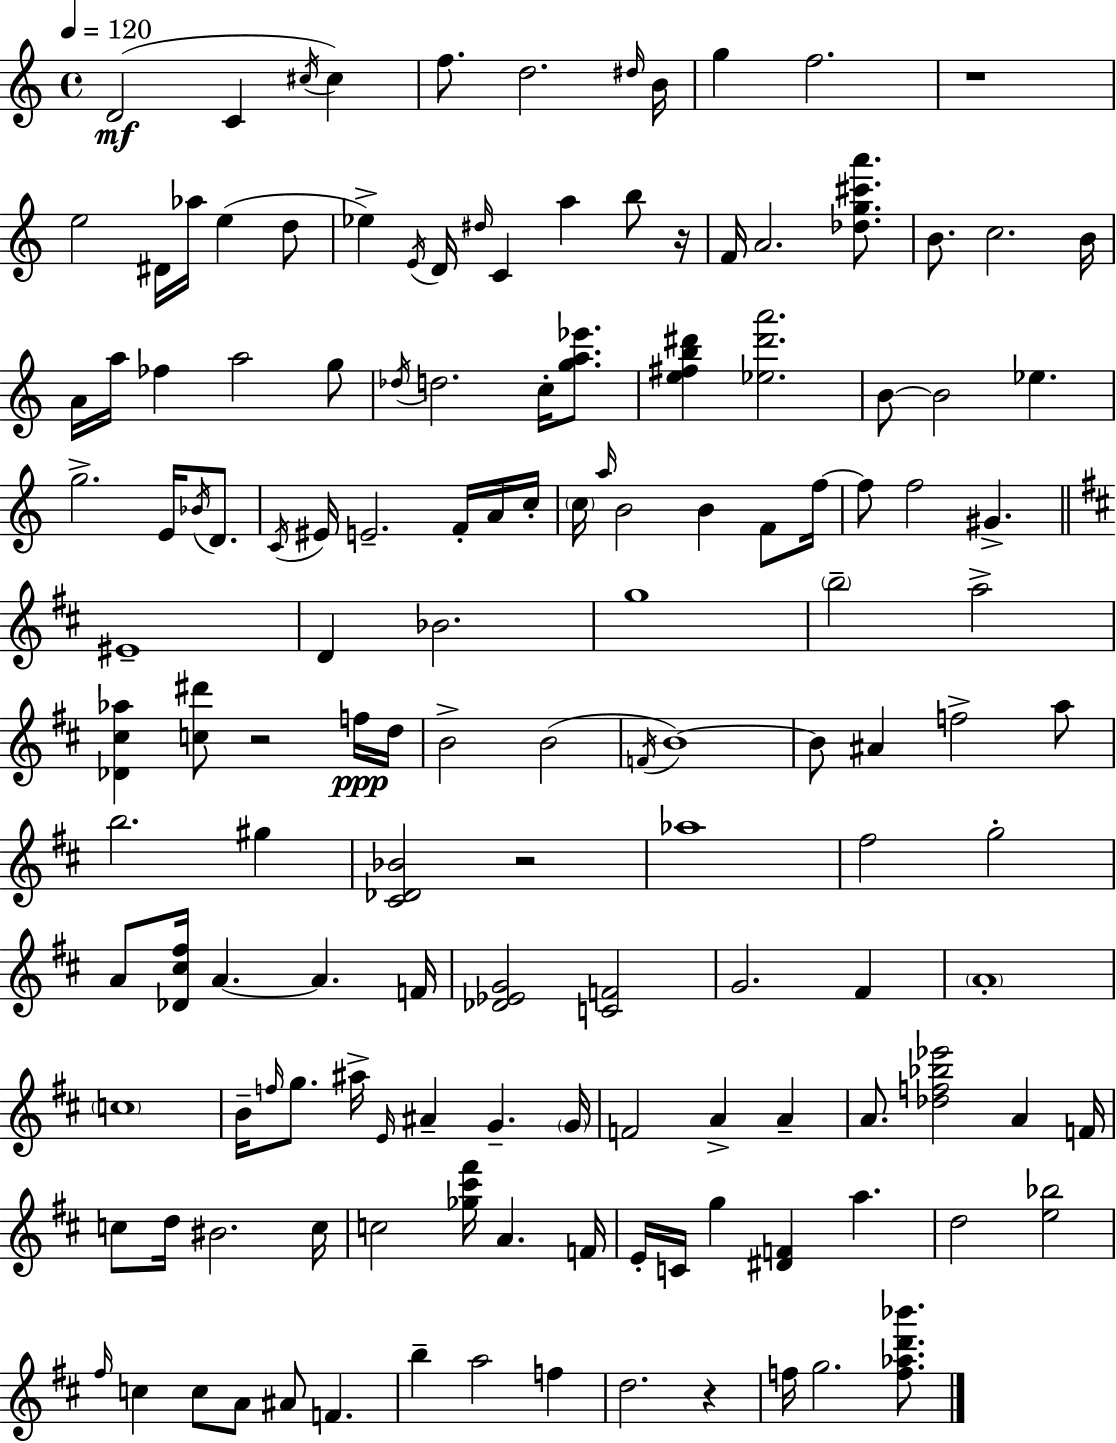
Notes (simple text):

D4/h C4/q {C#5/s} C#5/q F5/e. D5/h. {D#5/s} B4/s G5/q F5/h. R/w E5/h D#4/s Ab5/s E5/q D5/e Eb5/q {E4/s} D4/s {D#5/s} C4/q A5/q B5/e R/s F4/s A4/h. [Db5,G5,C#6,A6]/e. B4/e. C5/h. B4/s A4/s A5/s Fb5/q A5/h G5/e {Db5/s} D5/h. C5/s [G5,A5,Eb6]/e. [E5,F#5,B5,D#6]/q [Eb5,D#6,A6]/h. B4/e B4/h Eb5/q. G5/h. E4/s {Bb4/s} D4/e. {C4/s} E#4/s E4/h. F4/s A4/s C5/s C5/s {A5/s} B4/h B4/q F4/e F5/s F5/e F5/h G#4/q. E#4/w D4/q Bb4/h. G5/w B5/h A5/h [Db4,C#5,Ab5]/q [C5,D#6]/e R/h F5/s D5/s B4/h B4/h {F4/s} B4/w B4/e A#4/q F5/h A5/e B5/h. G#5/q [C#4,Db4,Bb4]/h R/h Ab5/w F#5/h G5/h A4/e [Db4,C#5,F#5]/s A4/q. A4/q. F4/s [Db4,Eb4,G4]/h [C4,F4]/h G4/h. F#4/q A4/w C5/w B4/s {F5/s} G5/e. A#5/s {E4/s} A#4/q G4/q. G4/s F4/h A4/q A4/q A4/e. [Db5,F5,Bb5,Eb6]/h A4/q F4/s C5/e D5/s B#4/h. C5/s C5/h [Gb5,C#6,F#6]/s A4/q. F4/s E4/s C4/s G5/q [D#4,F4]/q A5/q. D5/h [E5,Bb5]/h {F#5/s} C5/q C5/e A4/e A#4/e F4/q. B5/q A5/h F5/q D5/h. R/q F5/s G5/h. [F5,Ab5,D6,Bb6]/e.